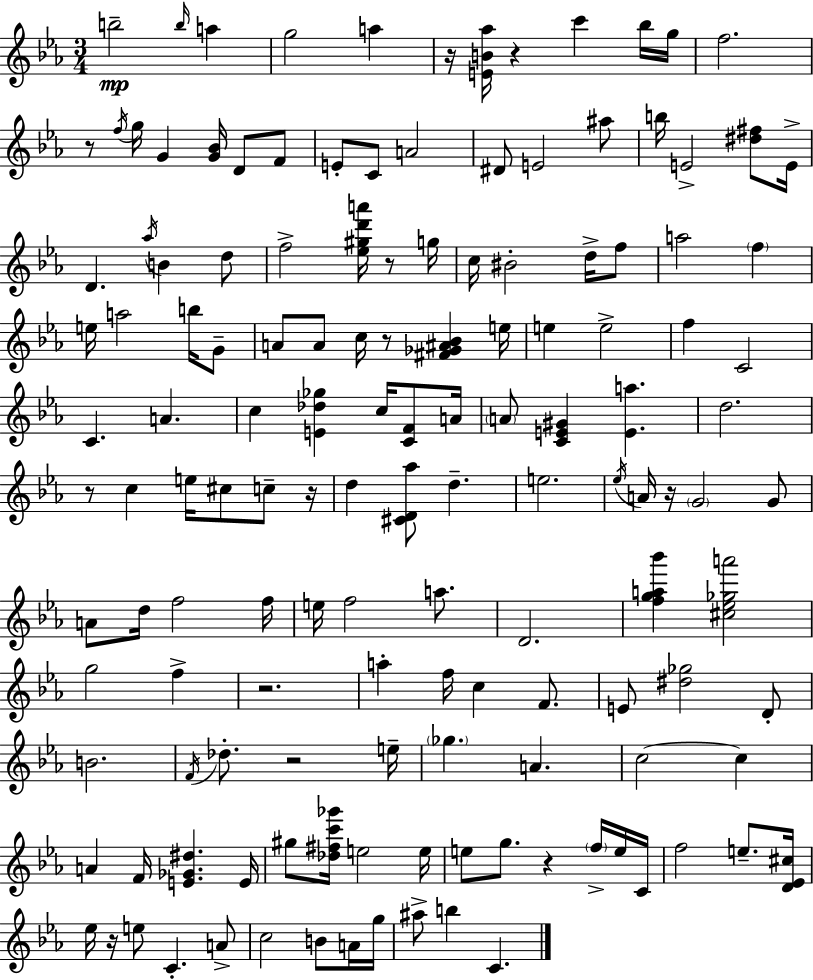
{
  \clef treble
  \numericTimeSignature
  \time 3/4
  \key ees \major
  b''2--\mp \grace { b''16 } a''4 | g''2 a''4 | r16 <e' b' aes''>16 r4 c'''4 bes''16 g''16 | f''2. | \break r8 \acciaccatura { f''16 } g''16 g'4 <g' bes'>16 d'8 f'8 | e'8-. c'8 a'2 | dis'8 e'2 ais''8 | b''16 e'2-> <dis'' fis''>8 e'16-> | \break d'4. \acciaccatura { aes''16 } b'4 d''8 | f''2-> <ees'' gis'' d''' a'''>16 r8 g''16 | c''16 bis'2-. d''16-> f''8 | a''2 \parenthesize f''4 | \break e''16 a''2 b''16 g'8-- | a'8 a'8 c''16 r8 <fis' ges' ais' bes'>4 e''16 | e''4 e''2-> | f''4 c'2 | \break c'4. a'4. | c''4 <e' des'' ges''>4 c''16 <c' f'>8 a'16 | \parenthesize a'8 <c' e' gis'>4 <e' a''>4. | d''2. | \break r8 c''4 e''16 cis''8 c''8-- r16 | d''4 <cis' d' aes''>8 d''4.-- | e''2. | \acciaccatura { ees''16 } a'16 r16 \parenthesize g'2 g'8 | \break a'8 d''16 f''2 f''16 | e''16 f''2 a''8. | d'2. | <f'' g'' a'' bes'''>4 <cis'' ees'' ges'' a'''>2 | \break g''2 f''4-> | r2. | a''4-. f''16 c''4 f'8. | e'8 <dis'' ges''>2 d'8-. | \break b'2. | \acciaccatura { f'16 } des''8.-. r2 e''16-- | \parenthesize ges''4. a'4. | c''2~ c''4 | \break a'4 f'16 <e' ges' dis''>4. e'16 | gis''8 <des'' fis'' c''' ges'''>16 e''2 e''16 | e''8 g''8. r4 \parenthesize f''16-> e''16 c'16 | f''2 e''8.-- <d' ees' cis''>16 | \break ees''16 r16 e''8 c'4.-. a'8-> | c''2 b'8 a'16 g''16 | ais''8-> b''4 c'4. | \bar "|."
}